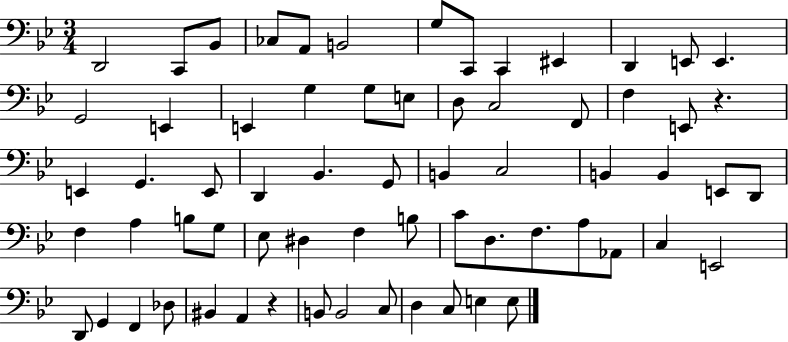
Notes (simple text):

D2/h C2/e Bb2/e Cb3/e A2/e B2/h G3/e C2/e C2/q E#2/q D2/q E2/e E2/q. G2/h E2/q E2/q G3/q G3/e E3/e D3/e C3/h F2/e F3/q E2/e R/q. E2/q G2/q. E2/e D2/q Bb2/q. G2/e B2/q C3/h B2/q B2/q E2/e D2/e F3/q A3/q B3/e G3/e Eb3/e D#3/q F3/q B3/e C4/e D3/e. F3/e. A3/e Ab2/e C3/q E2/h D2/e G2/q F2/q Db3/e B#2/q A2/q R/q B2/e B2/h C3/e D3/q C3/e E3/q E3/e